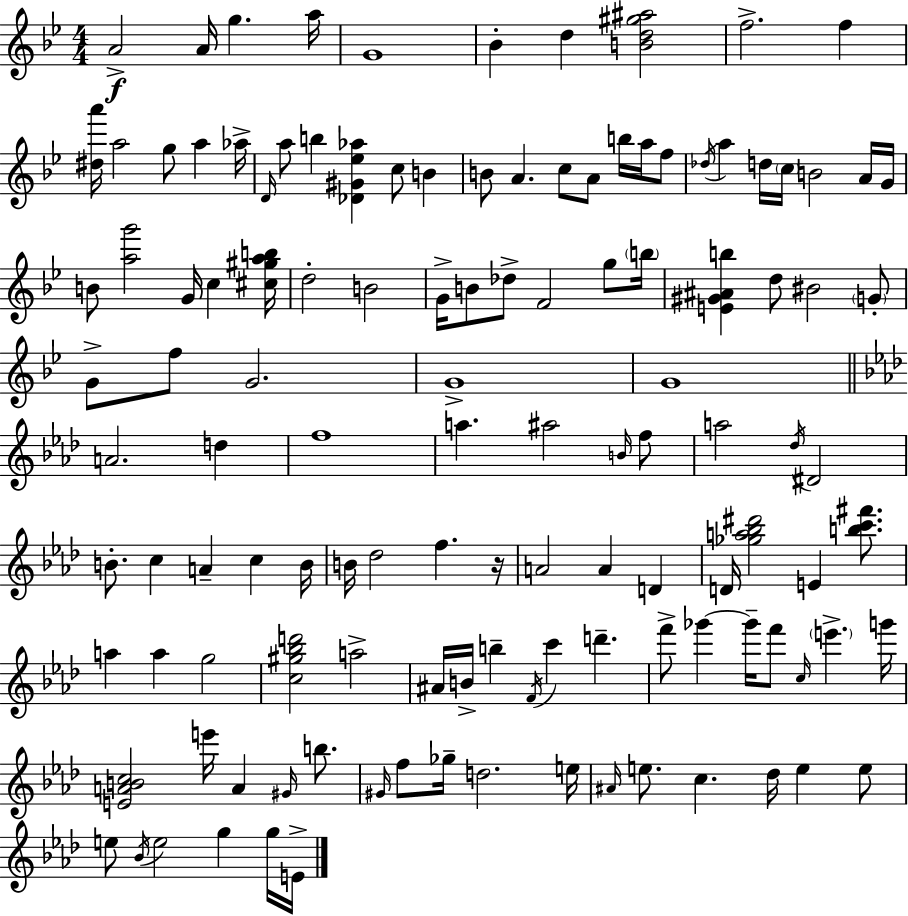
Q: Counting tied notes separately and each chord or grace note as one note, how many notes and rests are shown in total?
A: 123